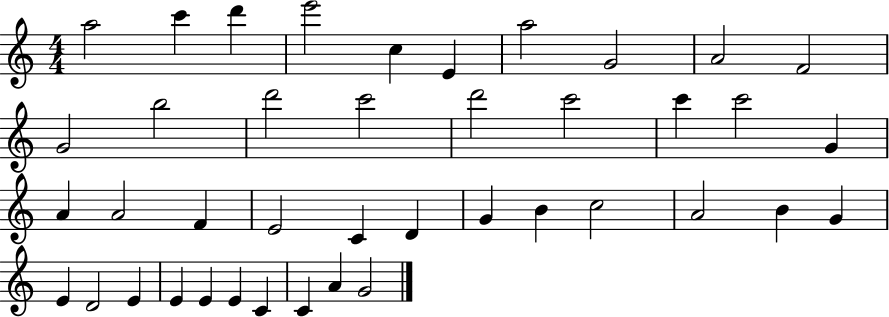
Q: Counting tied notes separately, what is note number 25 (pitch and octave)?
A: D4